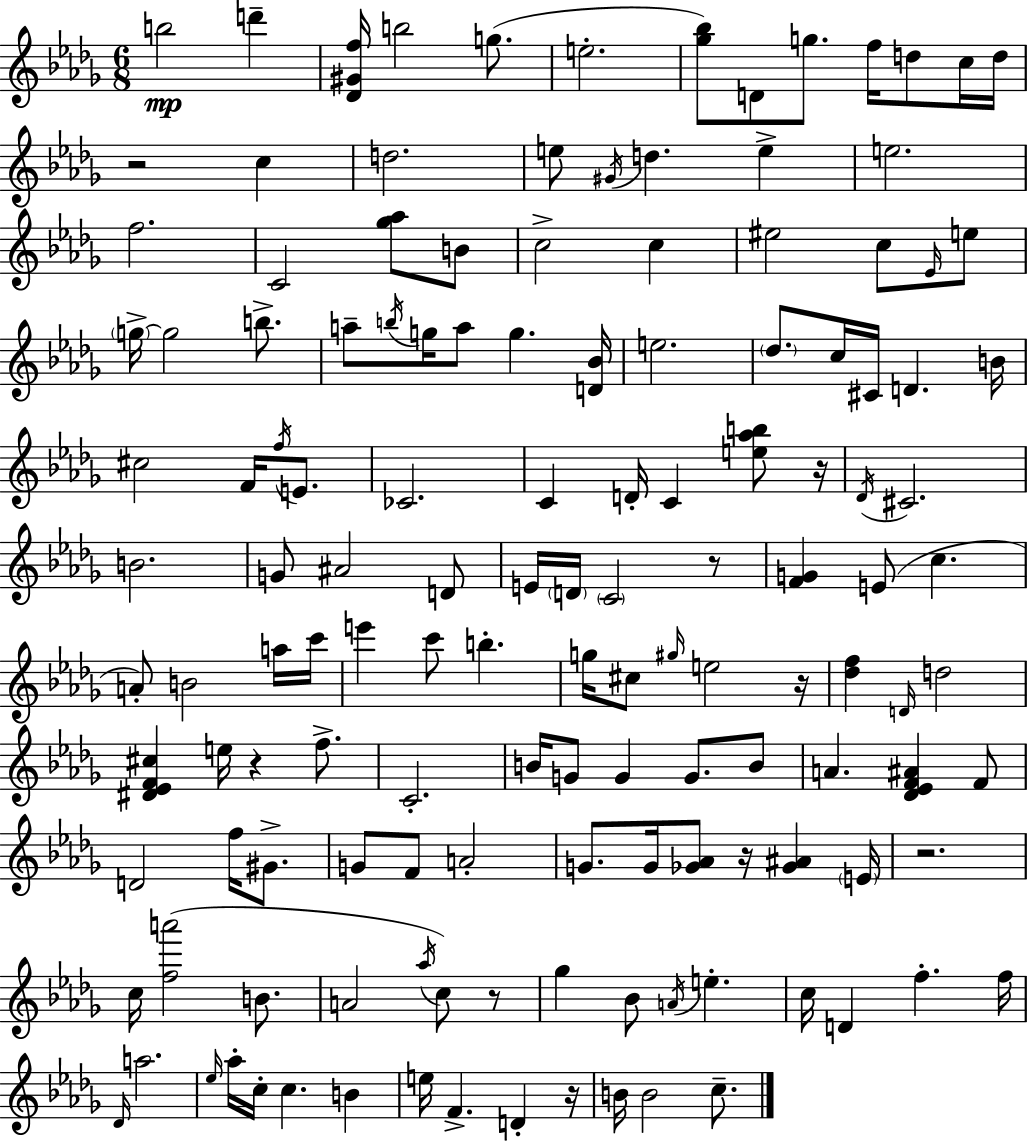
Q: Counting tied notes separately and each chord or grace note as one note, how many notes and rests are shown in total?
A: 139